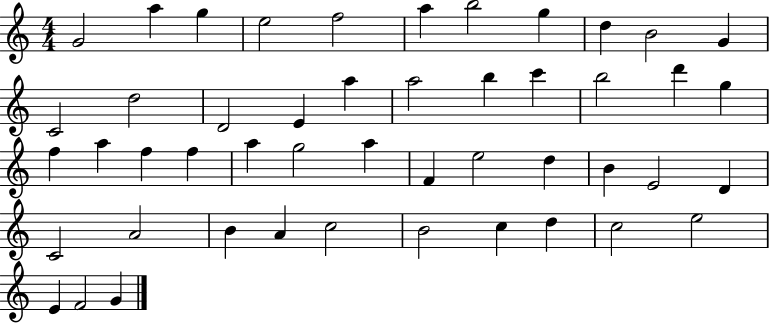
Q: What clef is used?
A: treble